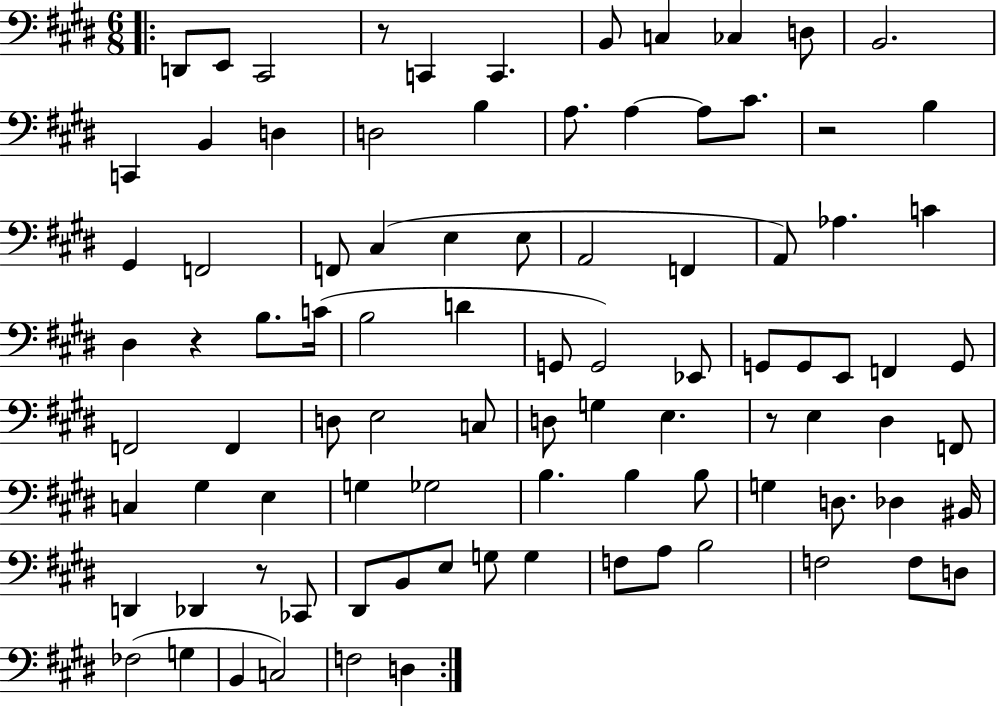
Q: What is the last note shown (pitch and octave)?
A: D3